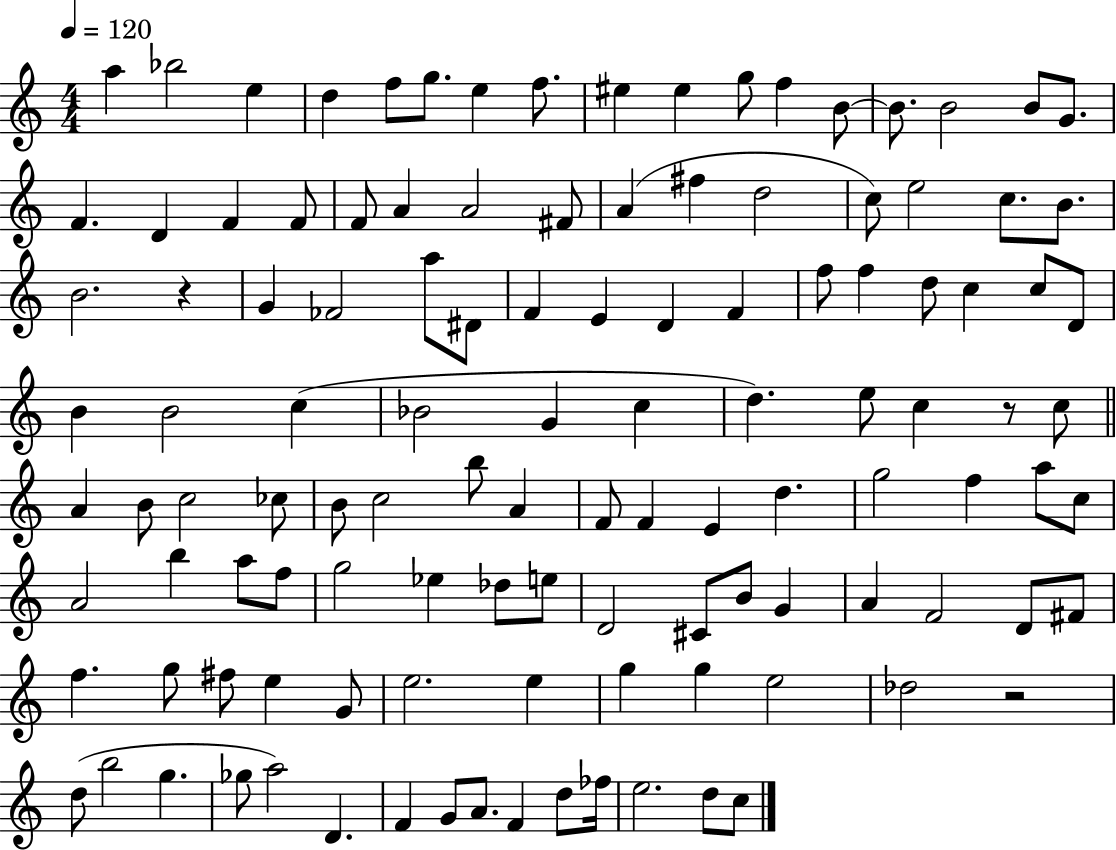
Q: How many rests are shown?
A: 3